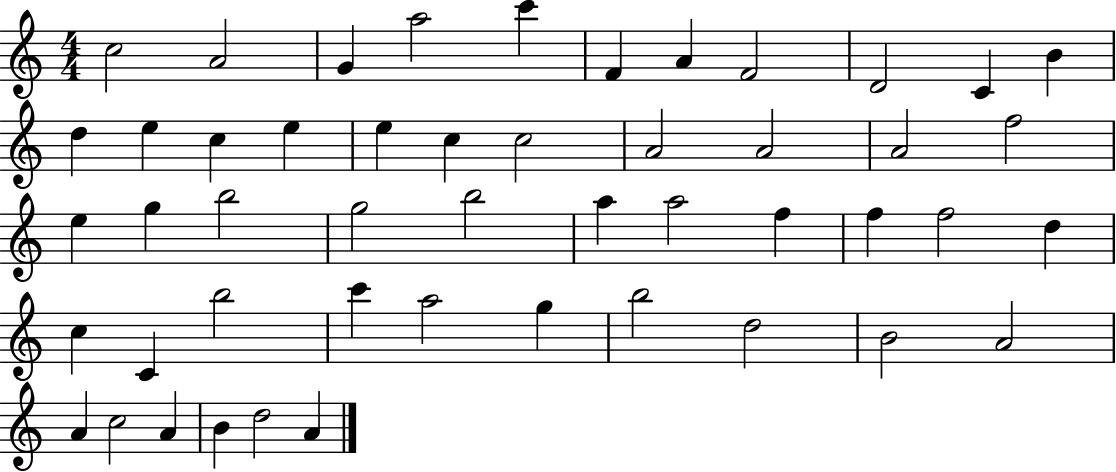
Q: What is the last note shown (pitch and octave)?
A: A4